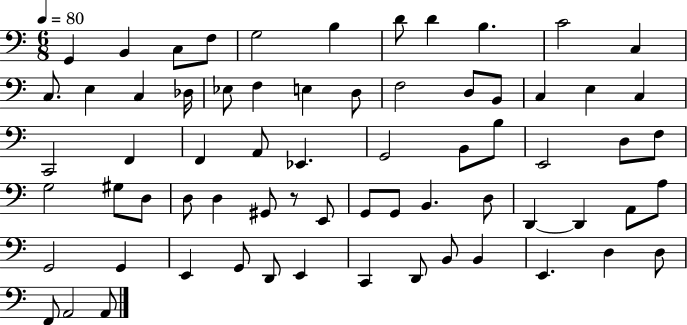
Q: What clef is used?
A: bass